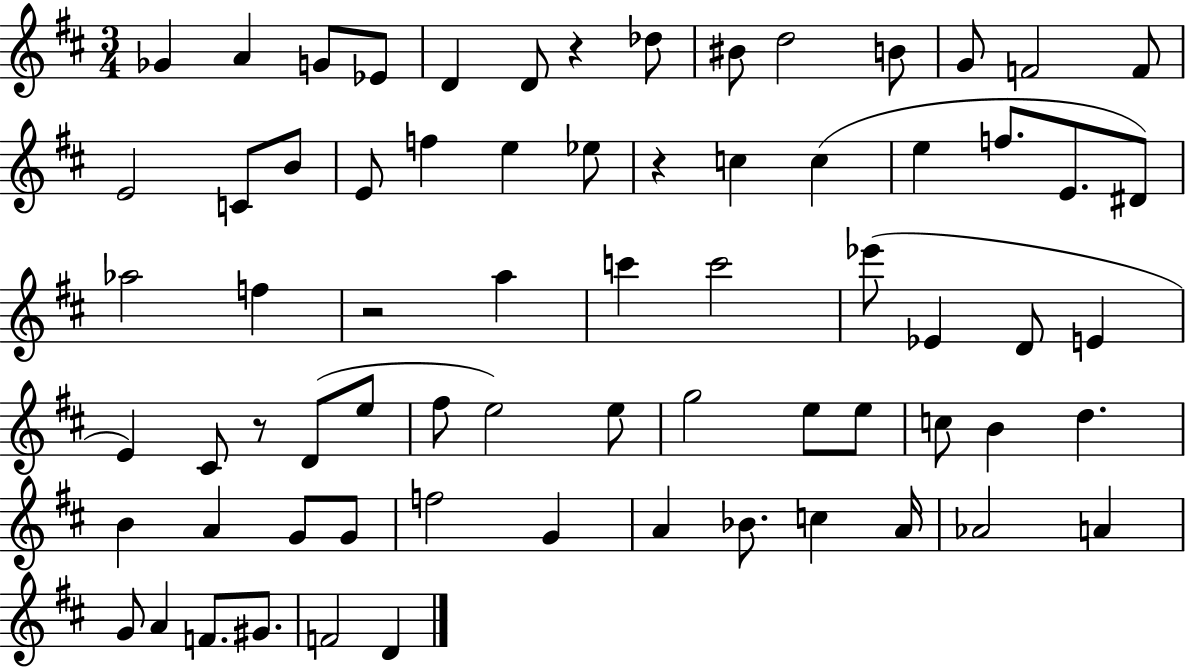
Gb4/q A4/q G4/e Eb4/e D4/q D4/e R/q Db5/e B#4/e D5/h B4/e G4/e F4/h F4/e E4/h C4/e B4/e E4/e F5/q E5/q Eb5/e R/q C5/q C5/q E5/q F5/e. E4/e. D#4/e Ab5/h F5/q R/h A5/q C6/q C6/h Eb6/e Eb4/q D4/e E4/q E4/q C#4/e R/e D4/e E5/e F#5/e E5/h E5/e G5/h E5/e E5/e C5/e B4/q D5/q. B4/q A4/q G4/e G4/e F5/h G4/q A4/q Bb4/e. C5/q A4/s Ab4/h A4/q G4/e A4/q F4/e. G#4/e. F4/h D4/q